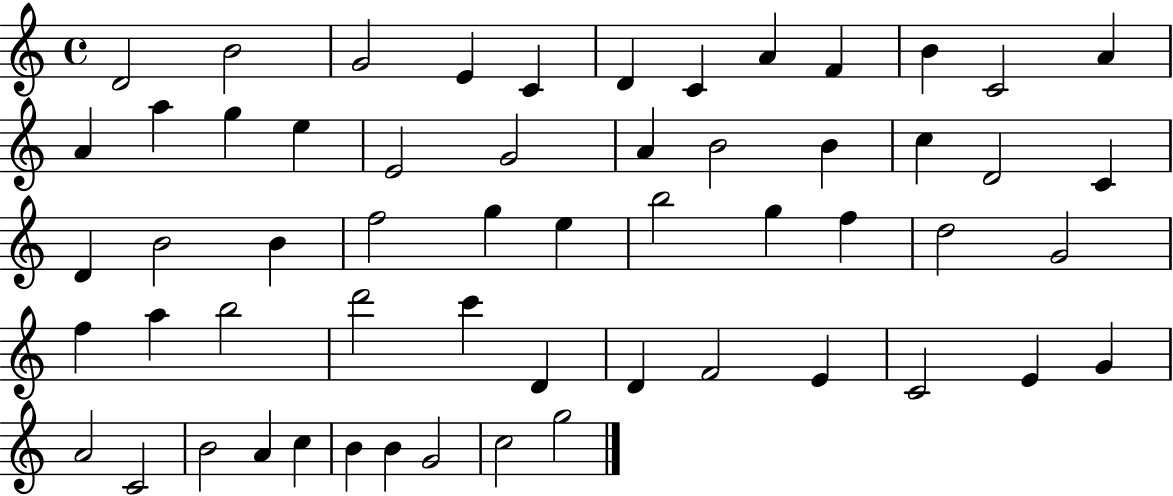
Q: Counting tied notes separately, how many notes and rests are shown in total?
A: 57